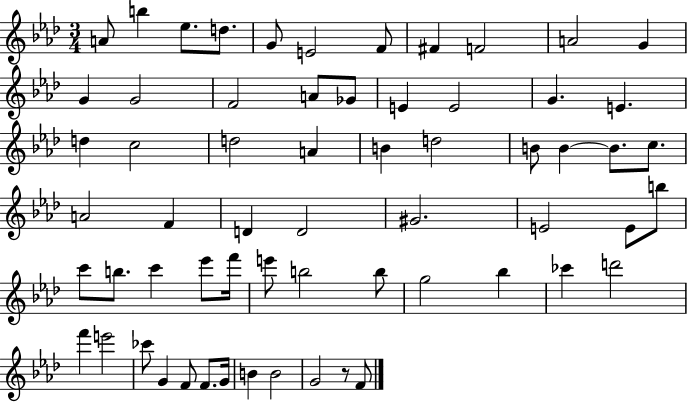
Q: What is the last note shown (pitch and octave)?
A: F4